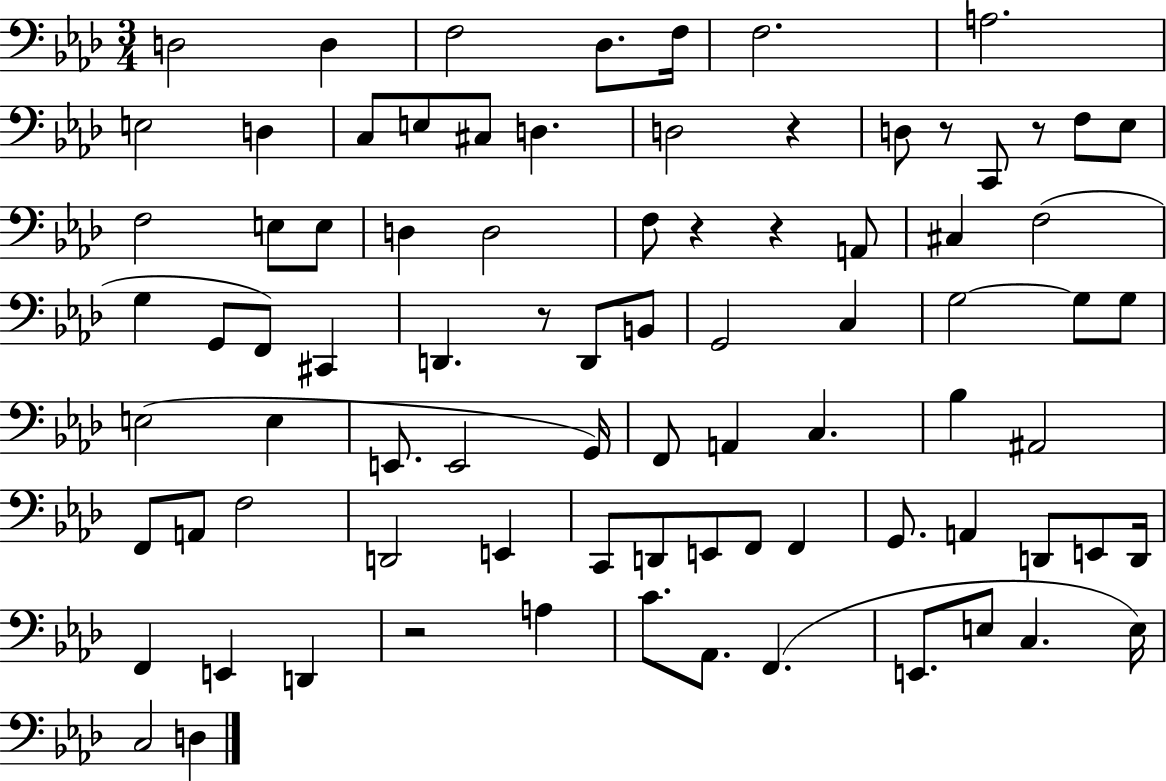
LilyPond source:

{
  \clef bass
  \numericTimeSignature
  \time 3/4
  \key aes \major
  d2 d4 | f2 des8. f16 | f2. | a2. | \break e2 d4 | c8 e8 cis8 d4. | d2 r4 | d8 r8 c,8 r8 f8 ees8 | \break f2 e8 e8 | d4 d2 | f8 r4 r4 a,8 | cis4 f2( | \break g4 g,8 f,8) cis,4 | d,4. r8 d,8 b,8 | g,2 c4 | g2~ g8 g8 | \break e2( e4 | e,8. e,2 g,16) | f,8 a,4 c4. | bes4 ais,2 | \break f,8 a,8 f2 | d,2 e,4 | c,8 d,8 e,8 f,8 f,4 | g,8. a,4 d,8 e,8 d,16 | \break f,4 e,4 d,4 | r2 a4 | c'8. aes,8. f,4.( | e,8. e8 c4. e16) | \break c2 d4 | \bar "|."
}